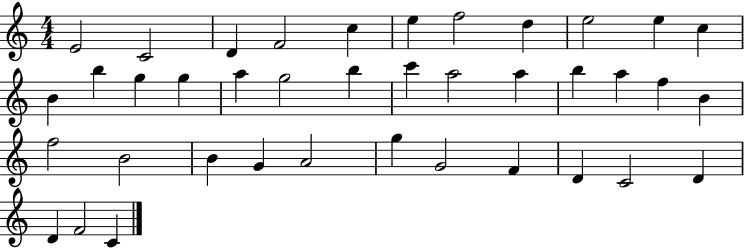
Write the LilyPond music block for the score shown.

{
  \clef treble
  \numericTimeSignature
  \time 4/4
  \key c \major
  e'2 c'2 | d'4 f'2 c''4 | e''4 f''2 d''4 | e''2 e''4 c''4 | \break b'4 b''4 g''4 g''4 | a''4 g''2 b''4 | c'''4 a''2 a''4 | b''4 a''4 f''4 b'4 | \break f''2 b'2 | b'4 g'4 a'2 | g''4 g'2 f'4 | d'4 c'2 d'4 | \break d'4 f'2 c'4 | \bar "|."
}